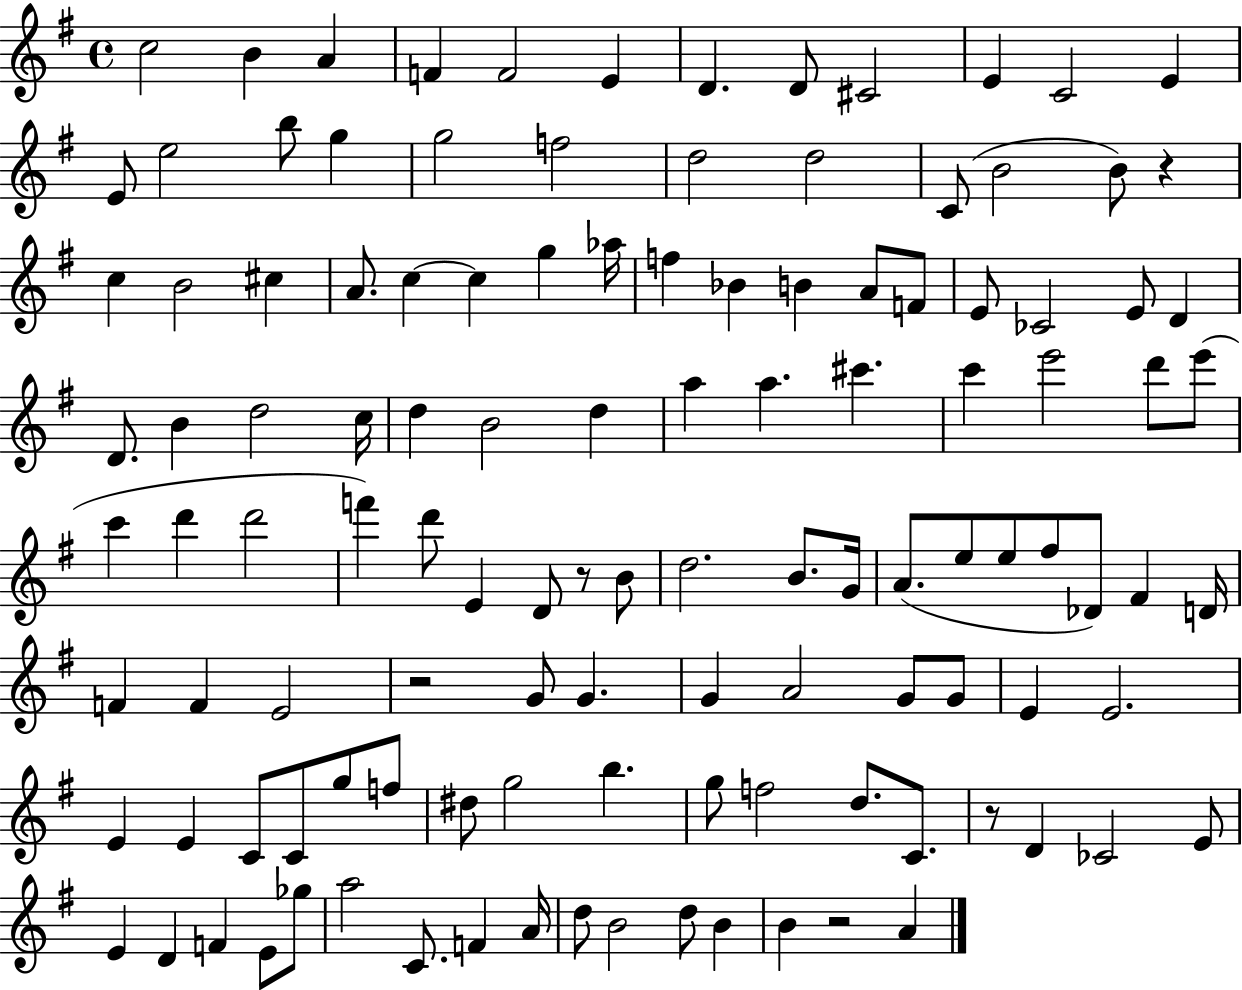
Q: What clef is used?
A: treble